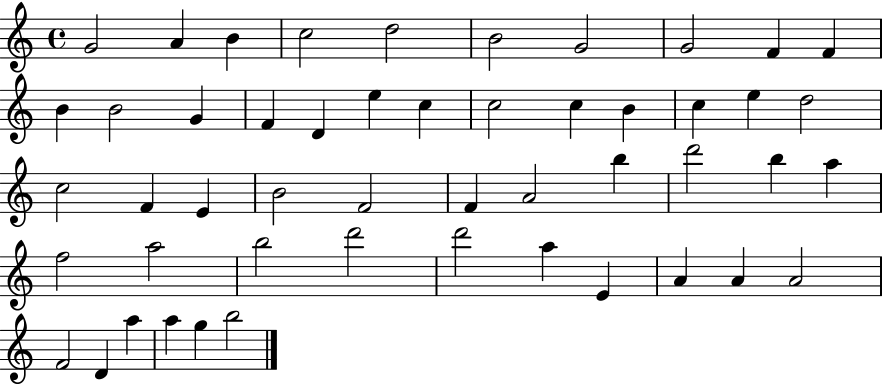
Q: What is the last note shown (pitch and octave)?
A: B5